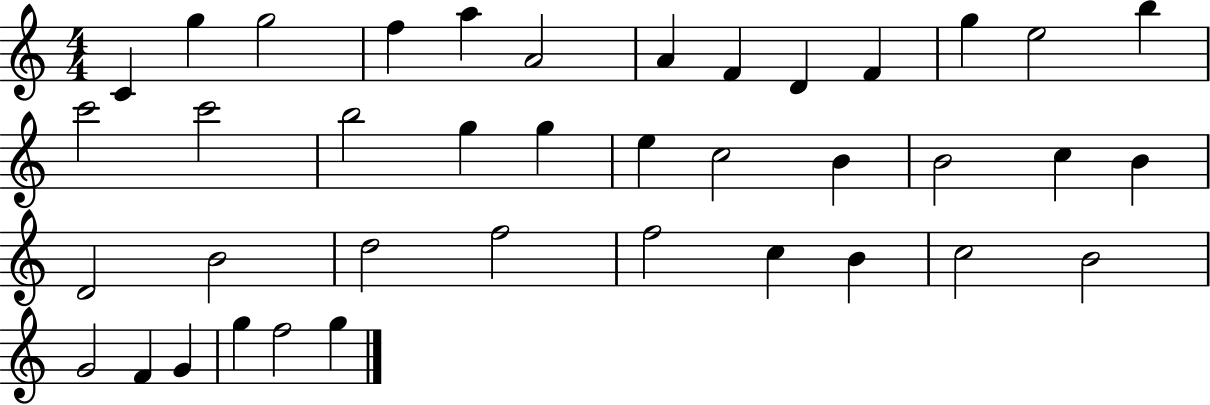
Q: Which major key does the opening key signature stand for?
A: C major